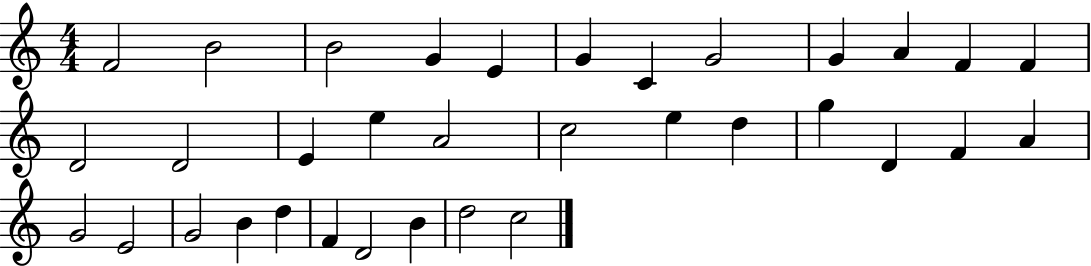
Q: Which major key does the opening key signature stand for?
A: C major